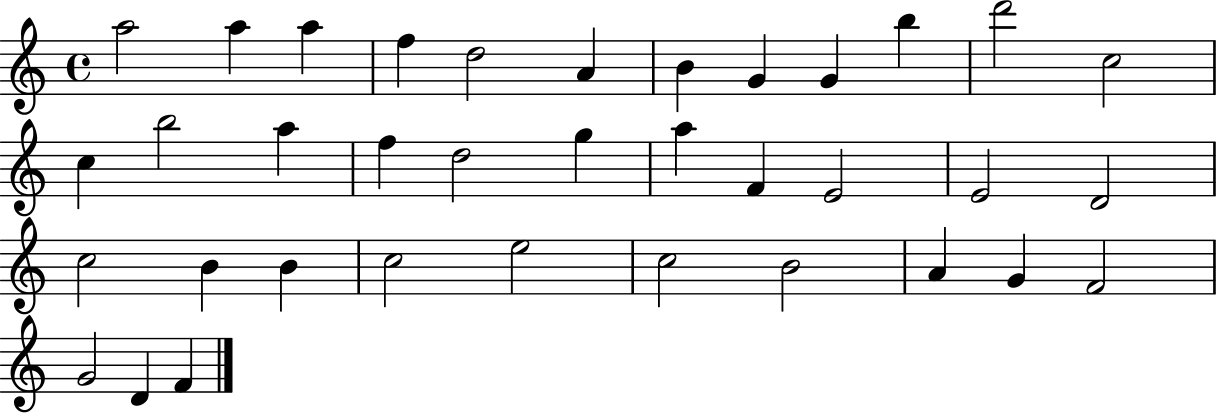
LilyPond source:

{
  \clef treble
  \time 4/4
  \defaultTimeSignature
  \key c \major
  a''2 a''4 a''4 | f''4 d''2 a'4 | b'4 g'4 g'4 b''4 | d'''2 c''2 | \break c''4 b''2 a''4 | f''4 d''2 g''4 | a''4 f'4 e'2 | e'2 d'2 | \break c''2 b'4 b'4 | c''2 e''2 | c''2 b'2 | a'4 g'4 f'2 | \break g'2 d'4 f'4 | \bar "|."
}